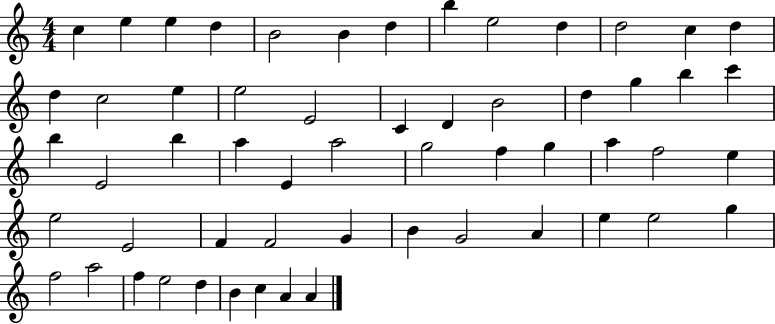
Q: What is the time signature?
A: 4/4